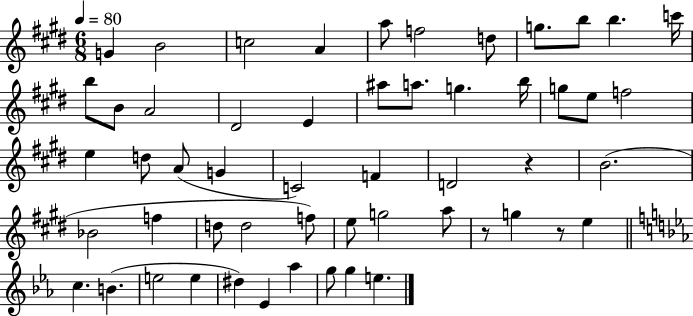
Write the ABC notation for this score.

X:1
T:
M:6/8
L:1/8
Q:1/4=80
K:E
=G2 B4 | =c4 A2 | a =f4 =d | =g3/2 b b3 =c'/2 |
b B A4 | D4 E2 | ^a =a3/2 =g3 b/2 | =g e =f4 |
e2 =d (A =G2 | =C4) =F2 | =D4 z2 | (B6 |
_B4 =f2 | =d =d4 =f) | e =g4 a | z =g2 z e2 ||
K:Cm
c3 (=B3 | =e4 =e2 | ^d2) E2 a2 | g g2 =e3 |]